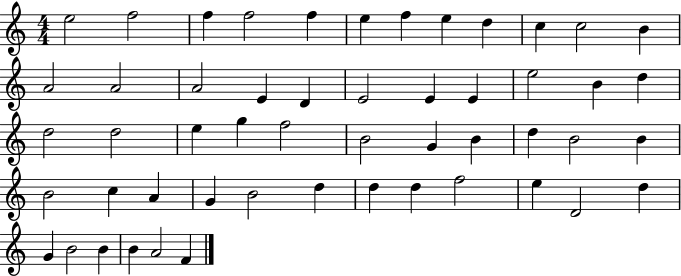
{
  \clef treble
  \numericTimeSignature
  \time 4/4
  \key c \major
  e''2 f''2 | f''4 f''2 f''4 | e''4 f''4 e''4 d''4 | c''4 c''2 b'4 | \break a'2 a'2 | a'2 e'4 d'4 | e'2 e'4 e'4 | e''2 b'4 d''4 | \break d''2 d''2 | e''4 g''4 f''2 | b'2 g'4 b'4 | d''4 b'2 b'4 | \break b'2 c''4 a'4 | g'4 b'2 d''4 | d''4 d''4 f''2 | e''4 d'2 d''4 | \break g'4 b'2 b'4 | b'4 a'2 f'4 | \bar "|."
}